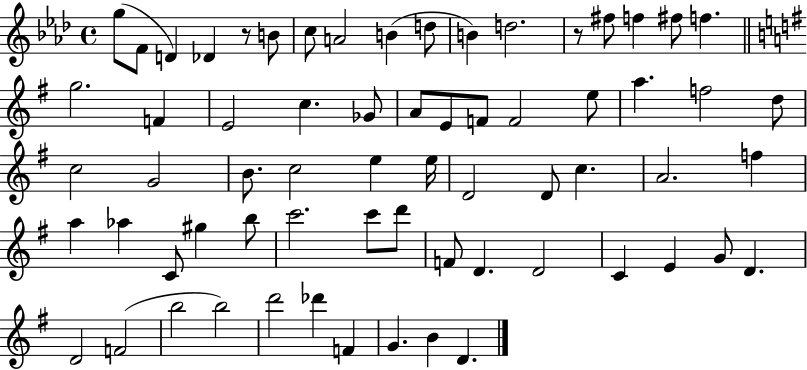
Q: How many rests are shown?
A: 2